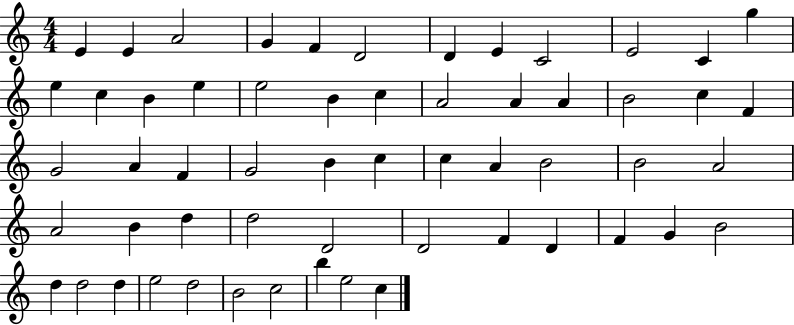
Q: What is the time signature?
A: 4/4